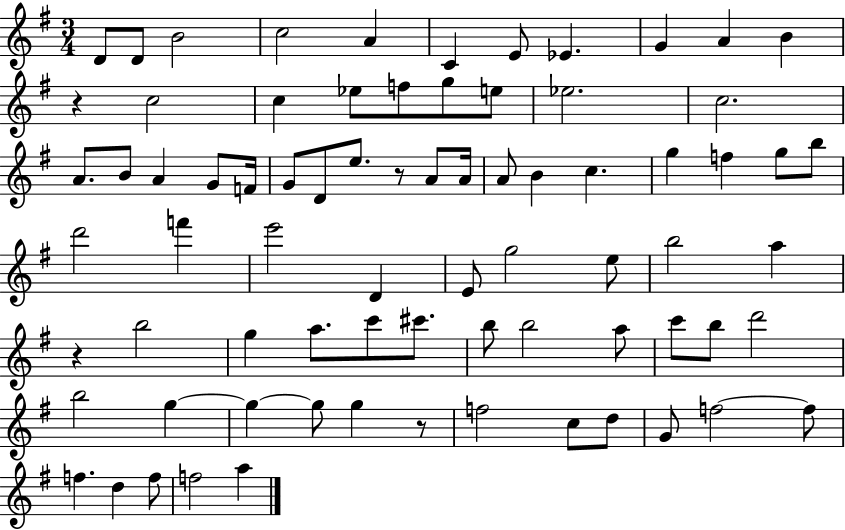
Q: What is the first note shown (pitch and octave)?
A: D4